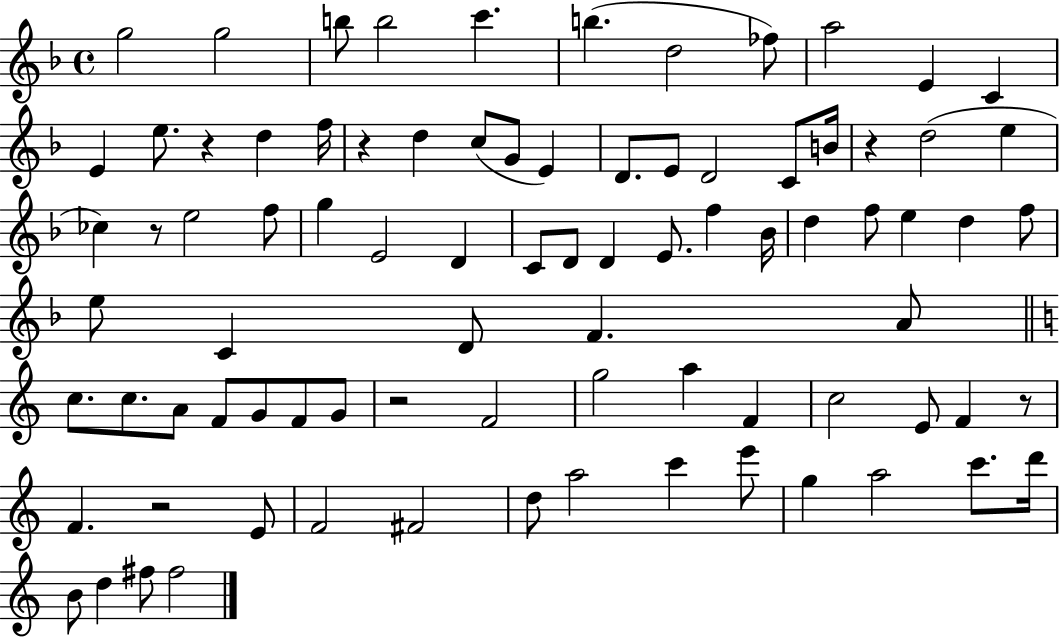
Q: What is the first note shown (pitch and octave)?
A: G5